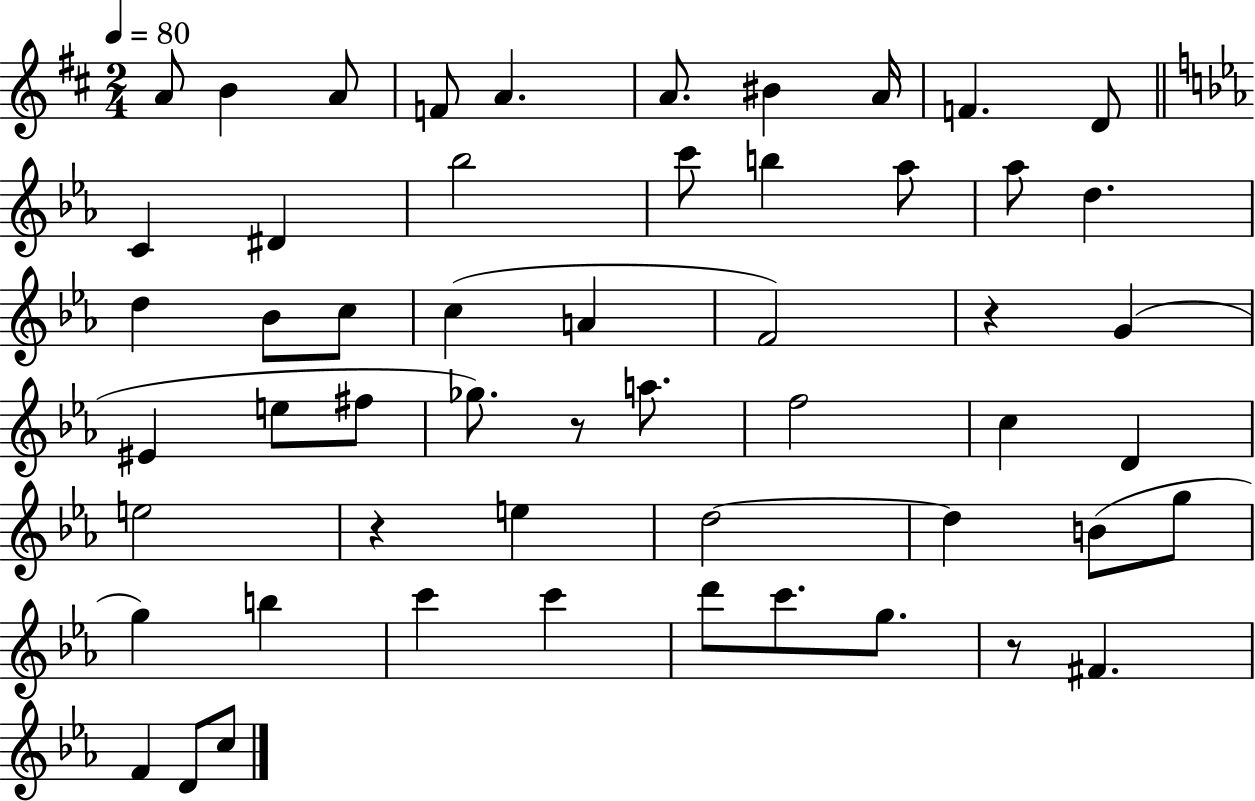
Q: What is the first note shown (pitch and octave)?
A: A4